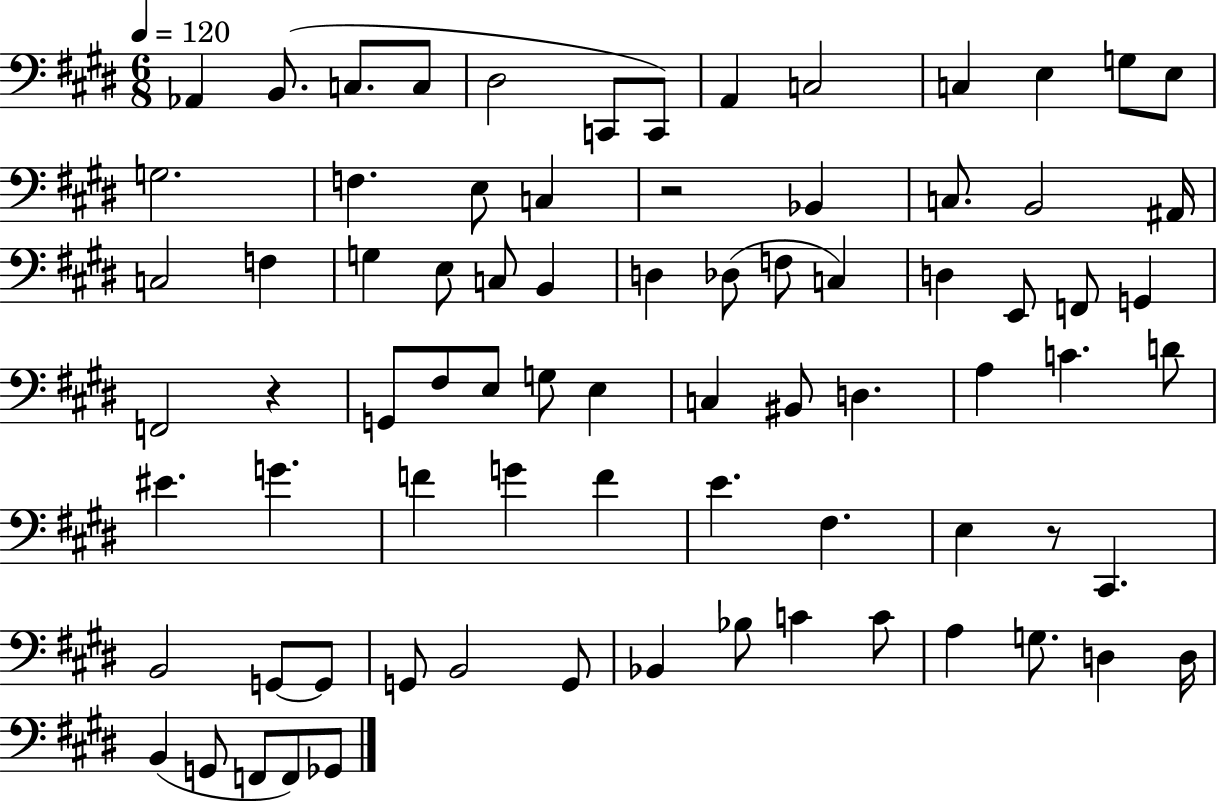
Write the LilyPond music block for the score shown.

{
  \clef bass
  \numericTimeSignature
  \time 6/8
  \key e \major
  \tempo 4 = 120
  aes,4 b,8.( c8. c8 | dis2 c,8 c,8) | a,4 c2 | c4 e4 g8 e8 | \break g2. | f4. e8 c4 | r2 bes,4 | c8. b,2 ais,16 | \break c2 f4 | g4 e8 c8 b,4 | d4 des8( f8 c4) | d4 e,8 f,8 g,4 | \break f,2 r4 | g,8 fis8 e8 g8 e4 | c4 bis,8 d4. | a4 c'4. d'8 | \break eis'4. g'4. | f'4 g'4 f'4 | e'4. fis4. | e4 r8 cis,4. | \break b,2 g,8~ g,8 | g,8 b,2 g,8 | bes,4 bes8 c'4 c'8 | a4 g8. d4 d16 | \break b,4( g,8 f,8 f,8) ges,8 | \bar "|."
}